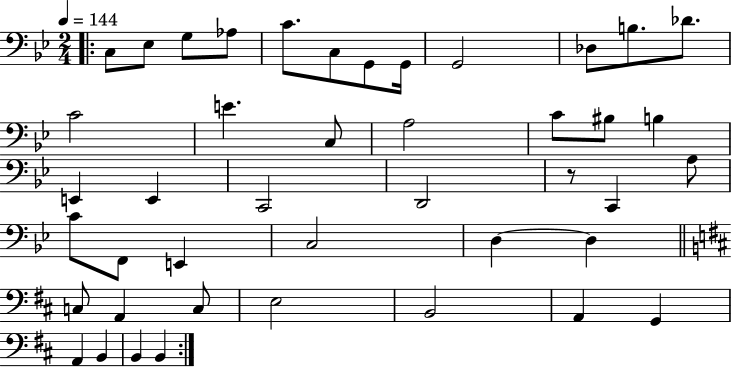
{
  \clef bass
  \numericTimeSignature
  \time 2/4
  \key bes \major
  \tempo 4 = 144
  \repeat volta 2 { \bar ".|:" c8 ees8 g8 aes8 | c'8. c8 g,8 g,16 | g,2 | des8 b8. des'8. | \break c'2 | e'4. c8 | a2 | c'8 bis8 b4 | \break e,4 e,4 | c,2 | d,2 | r8 c,4 a8 | \break c'8 f,8 e,4 | c2 | d4~ d4 | \bar "||" \break \key b \minor c8 a,4 c8 | e2 | b,2 | a,4 g,4 | \break a,4 b,4 | b,4 b,4 | }
}